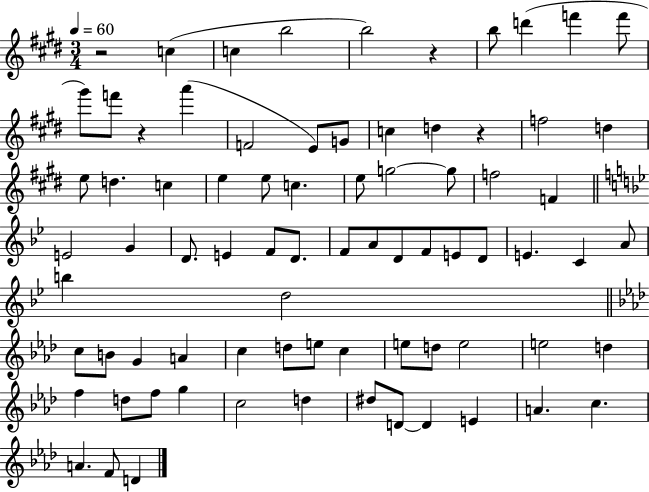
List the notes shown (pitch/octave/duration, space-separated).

R/h C5/q C5/q B5/h B5/h R/q B5/e D6/q F6/q F6/e G#6/e F6/e R/q A6/q F4/h E4/e G4/e C5/q D5/q R/q F5/h D5/q E5/e D5/q. C5/q E5/q E5/e C5/q. E5/e G5/h G5/e F5/h F4/q E4/h G4/q D4/e. E4/q F4/e D4/e. F4/e A4/e D4/e F4/e E4/e D4/e E4/q. C4/q A4/e B5/q D5/h C5/e B4/e G4/q A4/q C5/q D5/e E5/e C5/q E5/e D5/e E5/h E5/h D5/q F5/q D5/e F5/e G5/q C5/h D5/q D#5/e D4/e D4/q E4/q A4/q. C5/q. A4/q. F4/e D4/q